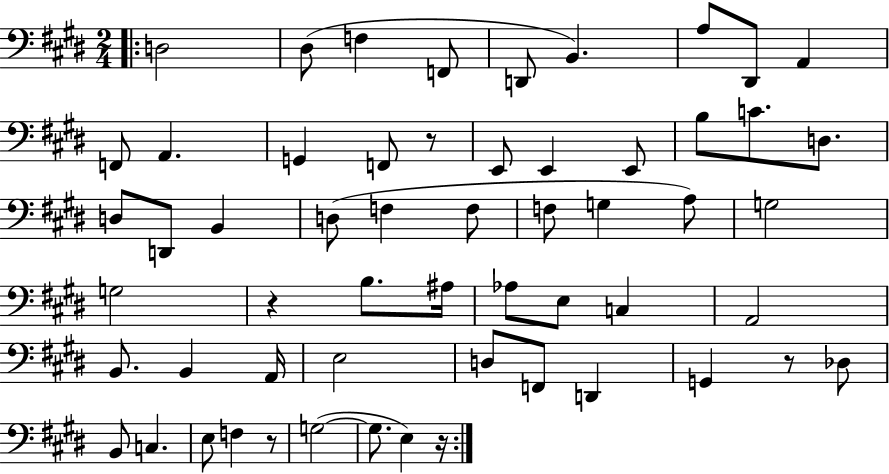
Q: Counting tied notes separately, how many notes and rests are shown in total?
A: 57